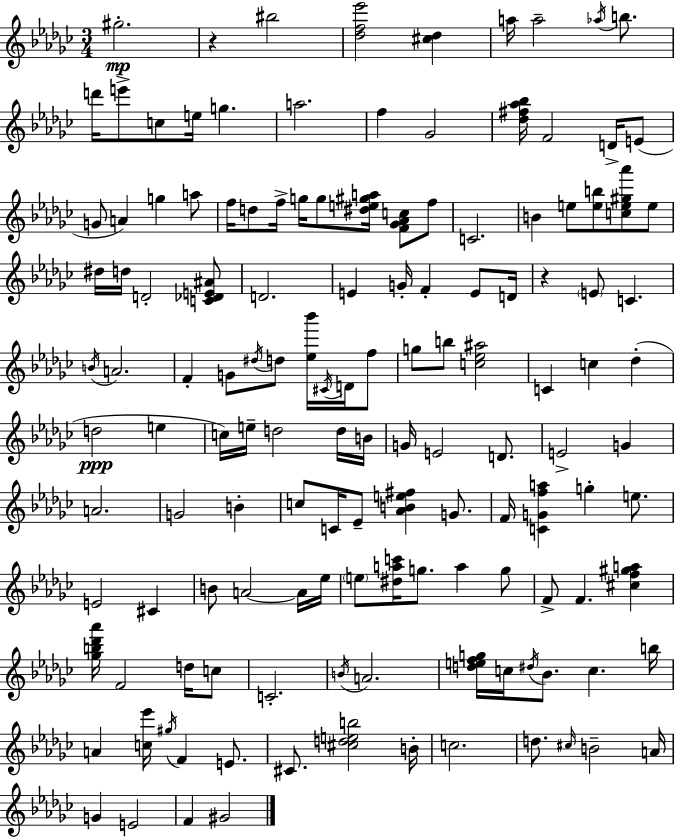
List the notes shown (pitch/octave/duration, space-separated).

G#5/h. R/q B#5/h [Db5,F5,Eb6]/h [C#5,Db5]/q A5/s A5/h {Ab5/s} B5/e. D6/s E6/e C5/e E5/s G5/q. A5/h. F5/q Gb4/h [Db5,F#5,Ab5,Bb5]/s F4/h D4/s E4/e G4/e A4/q G5/q A5/e F5/s D5/e F5/s G5/s G5/e [D#5,E5,G#5,A5]/s [F4,Gb4,Ab4,C5]/e F5/e C4/h. B4/q E5/e [E5,B5]/e [C5,E5,G#5,Ab6]/e E5/e D#5/s D5/s D4/h [C4,Db4,E4,A#4]/e D4/h. E4/q G4/s F4/q E4/e D4/s R/q E4/e C4/q. {B4/s} A4/h. F4/q G4/e {D#5/s} D5/e [Eb5,Bb6]/s {C#4/s} D4/s F5/e G5/e B5/e [C5,Eb5,A#5]/h C4/q C5/q Db5/q D5/h E5/q C5/s E5/s D5/h D5/s B4/s G4/s E4/h D4/e. E4/h G4/q A4/h. G4/h B4/q C5/e C4/s Eb4/e [Ab4,B4,E5,F#5]/q G4/e. F4/s [C4,G4,F5,A5]/q G5/q E5/e. E4/h C#4/q B4/e A4/h A4/s Eb5/s E5/e [D#5,A5,C6]/s G5/e. A5/q G5/e F4/e F4/q. [C#5,F5,G#5,A5]/q [Gb5,B5,Db6,Ab6]/s F4/h D5/s C5/e C4/h. {B4/s} A4/h. [D5,E5,F5,G5]/s C5/s {D#5/s} Bb4/e. C5/q. B5/s A4/q [C5,Eb6]/s {G#5/s} F4/q E4/e. C#4/e. [C#5,D5,E5,B5]/h B4/s C5/h. D5/e. {C#5/s} B4/h A4/s G4/q E4/h F4/q G#4/h